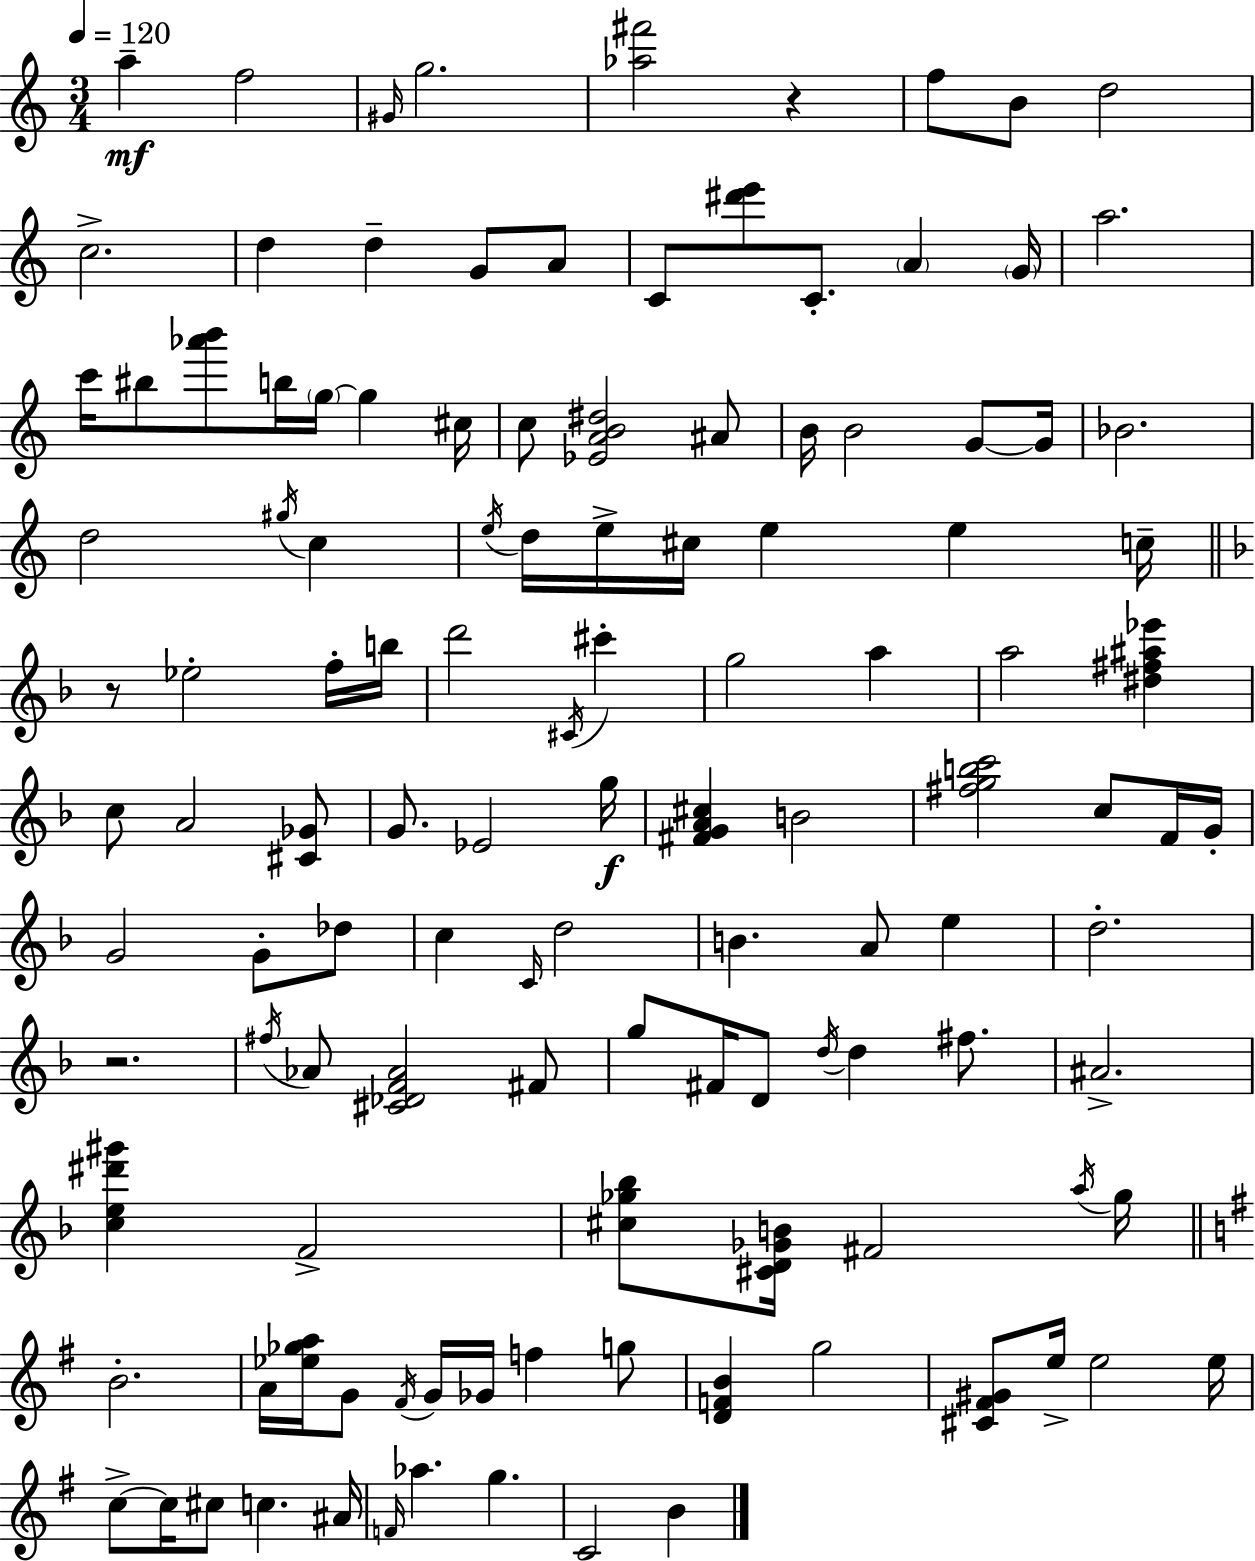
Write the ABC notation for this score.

X:1
T:
M:3/4
L:1/8
Q:1/4=120
K:C
!mf!!tenuto!a2 f4 | {^G/2} =g6 | [_a^f']4 z2 | f B d4 |
!accent!c6 | d2 !tenuto!d2 G A | C [^d'e'] .C3/2 A2 G/2 | a6 |
c'/2 ^b [_a'=b'] =b/2 g/2- g2 ^c/2 | c [_EAB^d]4 ^A | B/2 B4 G- G/2 | _B6 |
d4 {/^g/2} c2 | {/e/2} d/2 !accent!e/2 ^c/2 e2 e2 !tenuto!=c/2 ||
K:Dm
z ._e4 .f/2 =b/2 | d'4 {/^C/2} .^c'2 | g4 a2 | a4 [^d^f^a_e']2 |
c A4 [^C_G] | G3/2 _E4 !f!g/2 | [^FGA^c]2 =B4 | [^fg=bc']4 c =F/2 .G/2 |
G4 .G _d | c2 {C/2} d4 | =B3 A e2 | .d6 |
z6 | {/^f/2} _A [^C_D=F_A]4 ^F | g ^F/2 D {/d/2} d2 ^f3/2 | !accent!^A6 |
[ce^d'^g']2 !accent!F4 | [^c_gb] [^CD_G=B]/2 ^F4 {/a/2} _g/2 ||
K:G
.B6 | A/2 [_e_ga]/2 =G {/F/2} =G/2 _G/2 =f2 =g | [D=FB]2 g4 | [^CF^G] !accent!e/2 e4 e/2 |
!accent!c- c/2 ^c =c3 ^A/2 | {=F/2} _a3 g3 | C4 B2 |]